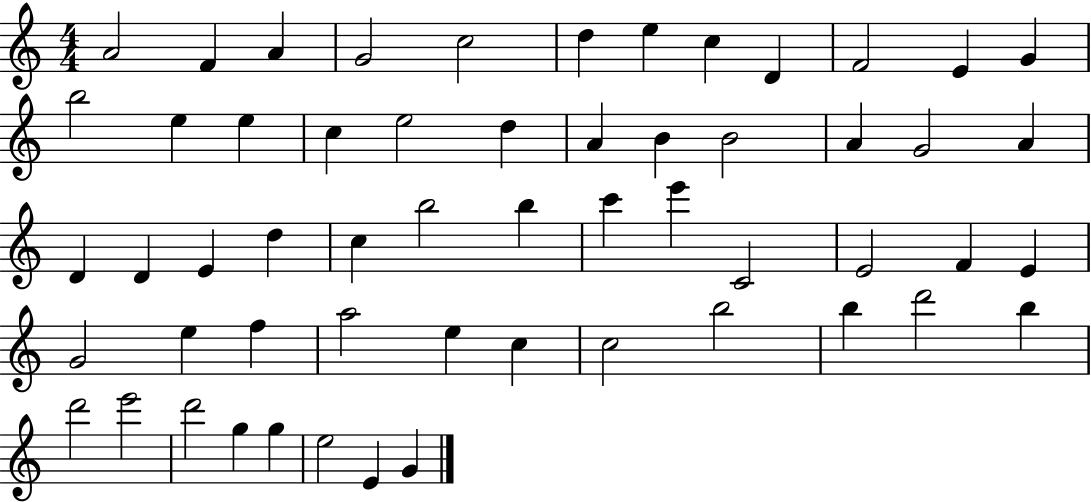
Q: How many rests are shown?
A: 0